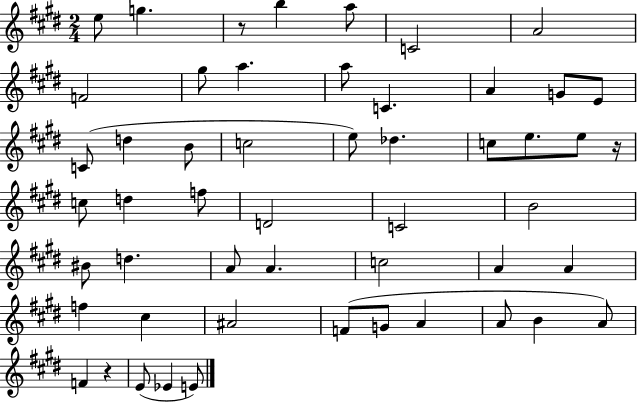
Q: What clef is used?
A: treble